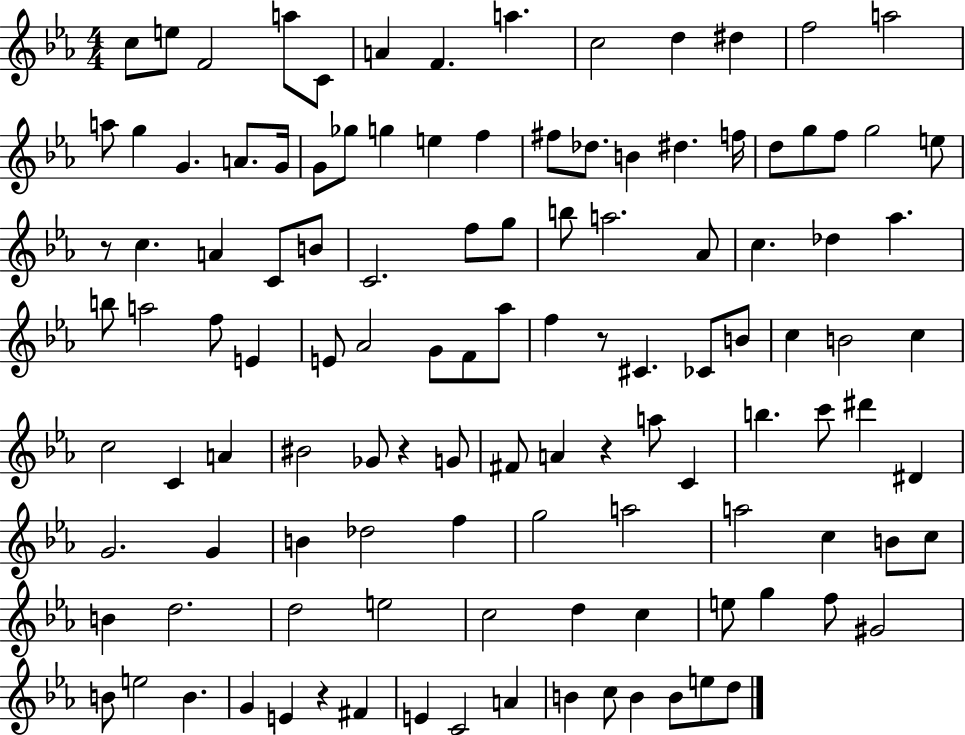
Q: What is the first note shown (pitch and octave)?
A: C5